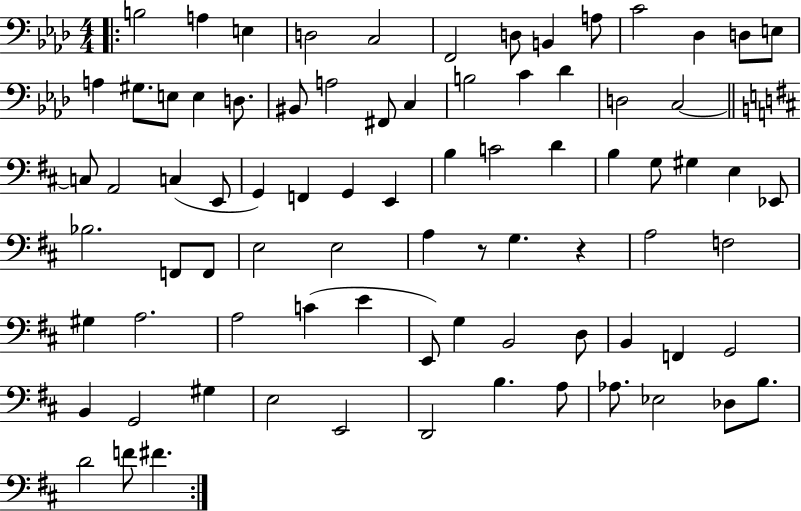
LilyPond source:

{
  \clef bass
  \numericTimeSignature
  \time 4/4
  \key aes \major
  \repeat volta 2 { \bar ".|:" b2 a4 e4 | d2 c2 | f,2 d8 b,4 a8 | c'2 des4 d8 e8 | \break a4 gis8. e8 e4 d8. | bis,8 a2 fis,8 c4 | b2 c'4 des'4 | d2 c2~ | \break \bar "||" \break \key d \major c8 a,2 c4( e,8 | g,4) f,4 g,4 e,4 | b4 c'2 d'4 | b4 g8 gis4 e4 ees,8 | \break bes2. f,8 f,8 | e2 e2 | a4 r8 g4. r4 | a2 f2 | \break gis4 a2. | a2 c'4( e'4 | e,8) g4 b,2 d8 | b,4 f,4 g,2 | \break b,4 g,2 gis4 | e2 e,2 | d,2 b4. a8 | aes8. ees2 des8 b8. | \break d'2 f'8 fis'4. | }
}